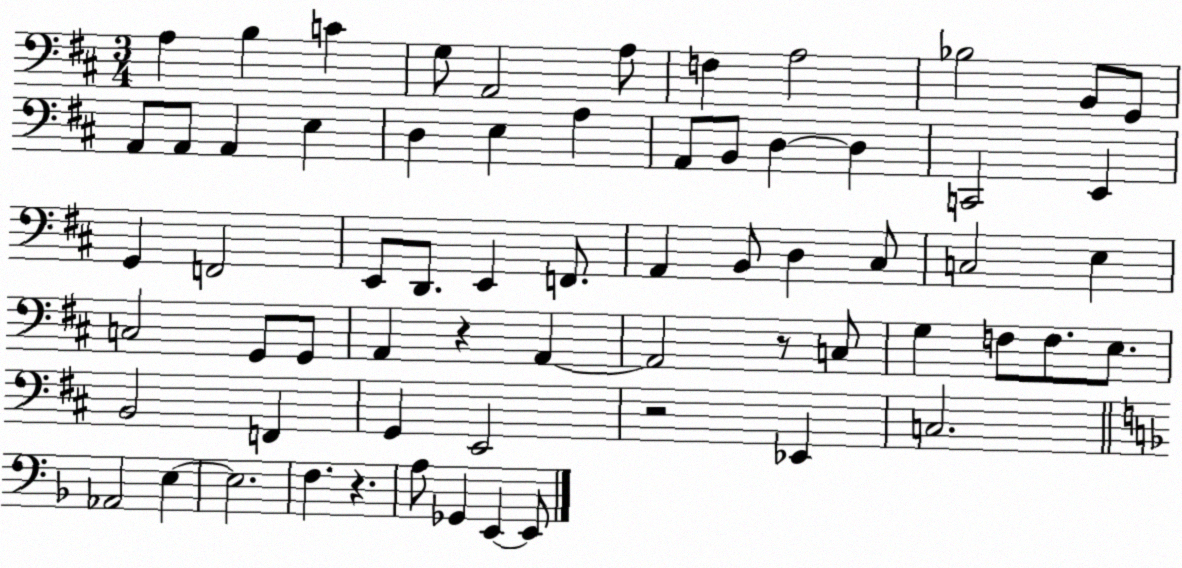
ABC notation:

X:1
T:
M:3/4
L:1/8
K:D clef=bass
A,2 B,2 =C2 | G, A,,4 A, | =F,2 A,4 | _B,4 =B,, G,, |
A,, A,, A,,2 E,2 | D,2 E,2 A,2 | A,, B,, D,2- D,2 | =C,,4 E,,2 |
G,,2 =F,,4 | E,, D,,3/2 E,,2 =F,,3/2 | A,,2 B,, D,2 C, | =C,4 E,2 |
=C,4 G,, G,, | A,,2 z2 A,,2- | A,,4 z =C, | G,2 =F, =F,3/2 E,3/2 |
B,,4 =F,,2 | G,,2 E,,4 | z4 _E,,2 | =C,6 ||
K:F clef=bass
_A,,4 E,2- | E,6 | F,3 z3 | A, _G,,2 E,,2- E,, |]